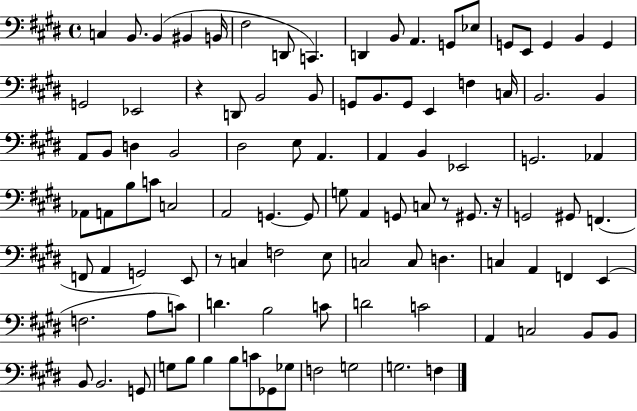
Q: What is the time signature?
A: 4/4